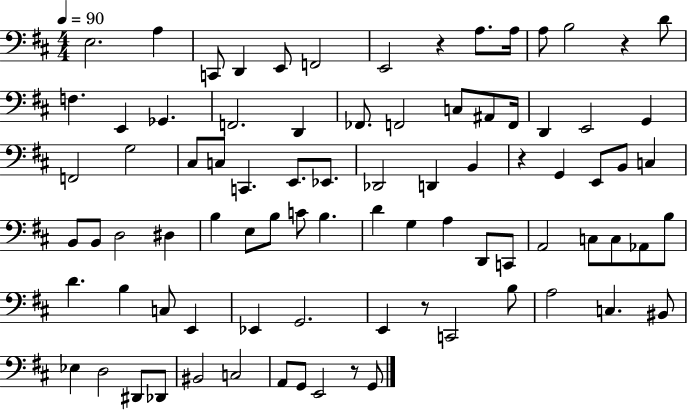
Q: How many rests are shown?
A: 5